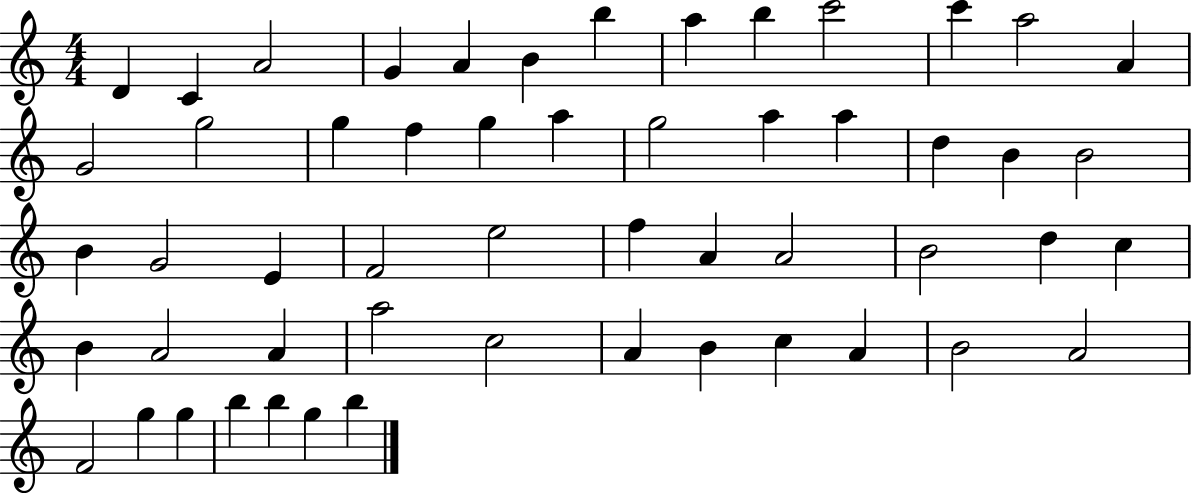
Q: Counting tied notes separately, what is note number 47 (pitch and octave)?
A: A4